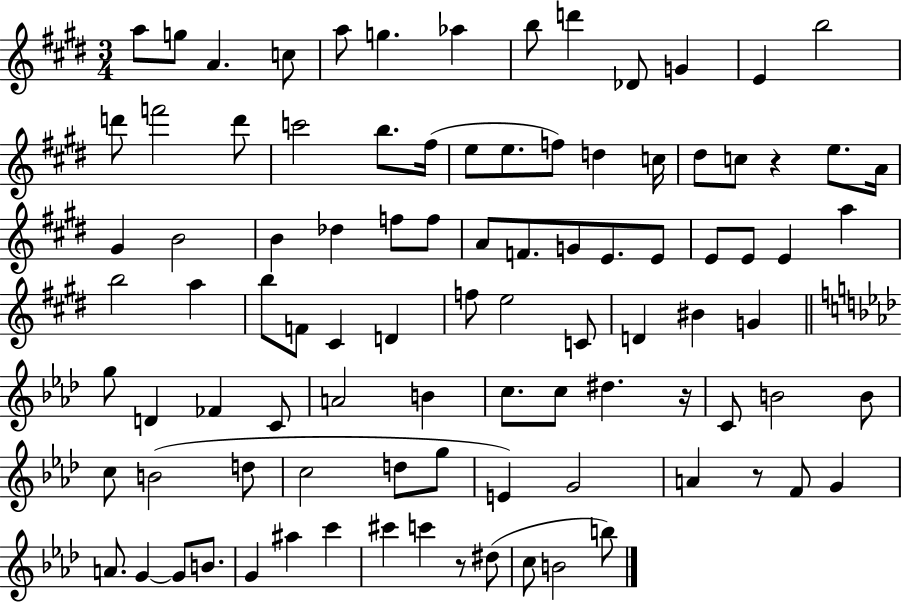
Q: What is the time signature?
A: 3/4